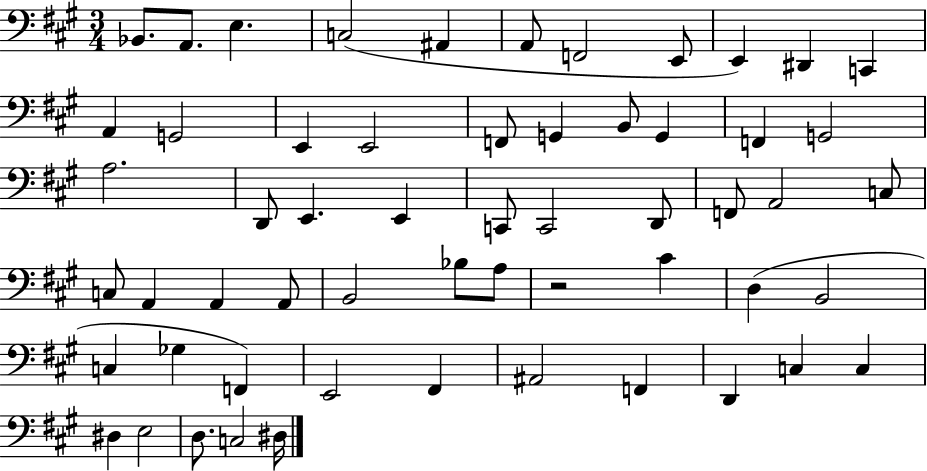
Bb2/e. A2/e. E3/q. C3/h A#2/q A2/e F2/h E2/e E2/q D#2/q C2/q A2/q G2/h E2/q E2/h F2/e G2/q B2/e G2/q F2/q G2/h A3/h. D2/e E2/q. E2/q C2/e C2/h D2/e F2/e A2/h C3/e C3/e A2/q A2/q A2/e B2/h Bb3/e A3/e R/h C#4/q D3/q B2/h C3/q Gb3/q F2/q E2/h F#2/q A#2/h F2/q D2/q C3/q C3/q D#3/q E3/h D3/e. C3/h D#3/s